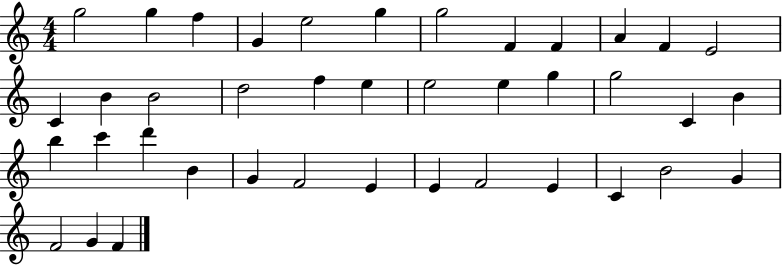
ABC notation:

X:1
T:
M:4/4
L:1/8
K:C
g4 g2 f2 | G2 e4 g2 | g4 F2 F2 | A2 F2 E4 |
C2 B2 B4 | d4 f2 e2 | e4 e2 g2 | g4 C2 B2 |
b2 c'2 d'2 B2 | G2 F4 E2 | E2 F4 E2 | C2 B4 G2 |
F4 G2 F2 |]